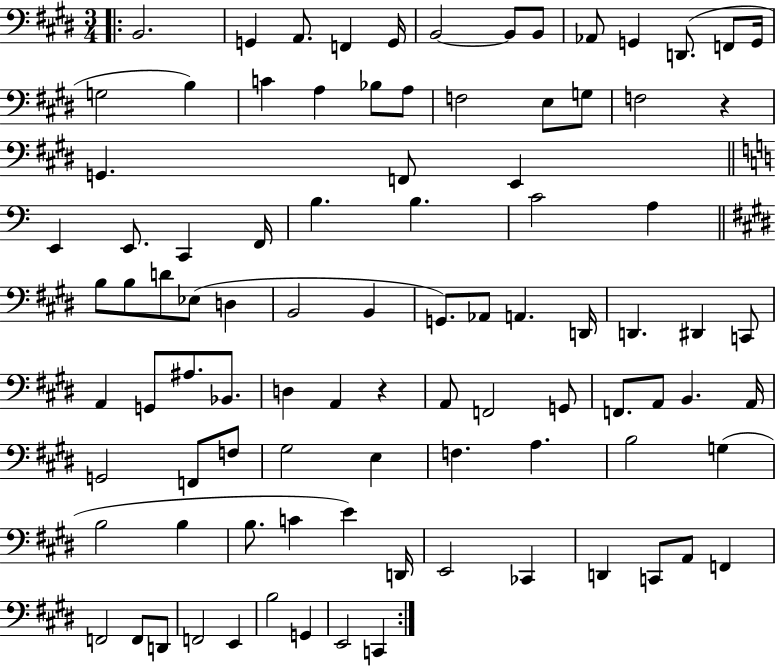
B2/h. G2/q A2/e. F2/q G2/s B2/h B2/e B2/e Ab2/e G2/q D2/e. F2/e G2/s G3/h B3/q C4/q A3/q Bb3/e A3/e F3/h E3/e G3/e F3/h R/q G2/q. F2/e E2/q E2/q E2/e. C2/q F2/s B3/q. B3/q. C4/h A3/q B3/e B3/e D4/e Eb3/e D3/q B2/h B2/q G2/e. Ab2/e A2/q. D2/s D2/q. D#2/q C2/e A2/q G2/e A#3/e. Bb2/e. D3/q A2/q R/q A2/e F2/h G2/e F2/e. A2/e B2/q. A2/s G2/h F2/e F3/e G#3/h E3/q F3/q. A3/q. B3/h G3/q B3/h B3/q B3/e. C4/q E4/q D2/s E2/h Cb2/q D2/q C2/e A2/e F2/q F2/h F2/e D2/e F2/h E2/q B3/h G2/q E2/h C2/q